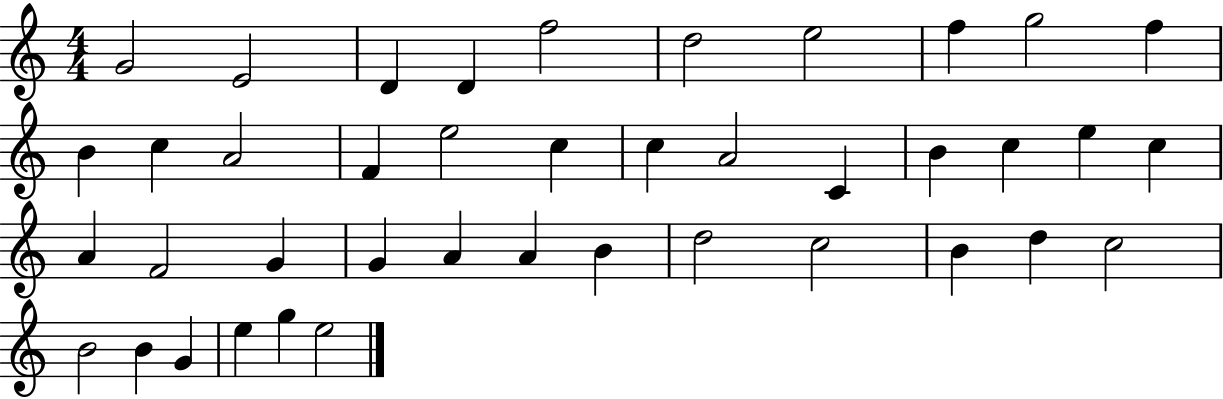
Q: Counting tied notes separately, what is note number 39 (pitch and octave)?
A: E5